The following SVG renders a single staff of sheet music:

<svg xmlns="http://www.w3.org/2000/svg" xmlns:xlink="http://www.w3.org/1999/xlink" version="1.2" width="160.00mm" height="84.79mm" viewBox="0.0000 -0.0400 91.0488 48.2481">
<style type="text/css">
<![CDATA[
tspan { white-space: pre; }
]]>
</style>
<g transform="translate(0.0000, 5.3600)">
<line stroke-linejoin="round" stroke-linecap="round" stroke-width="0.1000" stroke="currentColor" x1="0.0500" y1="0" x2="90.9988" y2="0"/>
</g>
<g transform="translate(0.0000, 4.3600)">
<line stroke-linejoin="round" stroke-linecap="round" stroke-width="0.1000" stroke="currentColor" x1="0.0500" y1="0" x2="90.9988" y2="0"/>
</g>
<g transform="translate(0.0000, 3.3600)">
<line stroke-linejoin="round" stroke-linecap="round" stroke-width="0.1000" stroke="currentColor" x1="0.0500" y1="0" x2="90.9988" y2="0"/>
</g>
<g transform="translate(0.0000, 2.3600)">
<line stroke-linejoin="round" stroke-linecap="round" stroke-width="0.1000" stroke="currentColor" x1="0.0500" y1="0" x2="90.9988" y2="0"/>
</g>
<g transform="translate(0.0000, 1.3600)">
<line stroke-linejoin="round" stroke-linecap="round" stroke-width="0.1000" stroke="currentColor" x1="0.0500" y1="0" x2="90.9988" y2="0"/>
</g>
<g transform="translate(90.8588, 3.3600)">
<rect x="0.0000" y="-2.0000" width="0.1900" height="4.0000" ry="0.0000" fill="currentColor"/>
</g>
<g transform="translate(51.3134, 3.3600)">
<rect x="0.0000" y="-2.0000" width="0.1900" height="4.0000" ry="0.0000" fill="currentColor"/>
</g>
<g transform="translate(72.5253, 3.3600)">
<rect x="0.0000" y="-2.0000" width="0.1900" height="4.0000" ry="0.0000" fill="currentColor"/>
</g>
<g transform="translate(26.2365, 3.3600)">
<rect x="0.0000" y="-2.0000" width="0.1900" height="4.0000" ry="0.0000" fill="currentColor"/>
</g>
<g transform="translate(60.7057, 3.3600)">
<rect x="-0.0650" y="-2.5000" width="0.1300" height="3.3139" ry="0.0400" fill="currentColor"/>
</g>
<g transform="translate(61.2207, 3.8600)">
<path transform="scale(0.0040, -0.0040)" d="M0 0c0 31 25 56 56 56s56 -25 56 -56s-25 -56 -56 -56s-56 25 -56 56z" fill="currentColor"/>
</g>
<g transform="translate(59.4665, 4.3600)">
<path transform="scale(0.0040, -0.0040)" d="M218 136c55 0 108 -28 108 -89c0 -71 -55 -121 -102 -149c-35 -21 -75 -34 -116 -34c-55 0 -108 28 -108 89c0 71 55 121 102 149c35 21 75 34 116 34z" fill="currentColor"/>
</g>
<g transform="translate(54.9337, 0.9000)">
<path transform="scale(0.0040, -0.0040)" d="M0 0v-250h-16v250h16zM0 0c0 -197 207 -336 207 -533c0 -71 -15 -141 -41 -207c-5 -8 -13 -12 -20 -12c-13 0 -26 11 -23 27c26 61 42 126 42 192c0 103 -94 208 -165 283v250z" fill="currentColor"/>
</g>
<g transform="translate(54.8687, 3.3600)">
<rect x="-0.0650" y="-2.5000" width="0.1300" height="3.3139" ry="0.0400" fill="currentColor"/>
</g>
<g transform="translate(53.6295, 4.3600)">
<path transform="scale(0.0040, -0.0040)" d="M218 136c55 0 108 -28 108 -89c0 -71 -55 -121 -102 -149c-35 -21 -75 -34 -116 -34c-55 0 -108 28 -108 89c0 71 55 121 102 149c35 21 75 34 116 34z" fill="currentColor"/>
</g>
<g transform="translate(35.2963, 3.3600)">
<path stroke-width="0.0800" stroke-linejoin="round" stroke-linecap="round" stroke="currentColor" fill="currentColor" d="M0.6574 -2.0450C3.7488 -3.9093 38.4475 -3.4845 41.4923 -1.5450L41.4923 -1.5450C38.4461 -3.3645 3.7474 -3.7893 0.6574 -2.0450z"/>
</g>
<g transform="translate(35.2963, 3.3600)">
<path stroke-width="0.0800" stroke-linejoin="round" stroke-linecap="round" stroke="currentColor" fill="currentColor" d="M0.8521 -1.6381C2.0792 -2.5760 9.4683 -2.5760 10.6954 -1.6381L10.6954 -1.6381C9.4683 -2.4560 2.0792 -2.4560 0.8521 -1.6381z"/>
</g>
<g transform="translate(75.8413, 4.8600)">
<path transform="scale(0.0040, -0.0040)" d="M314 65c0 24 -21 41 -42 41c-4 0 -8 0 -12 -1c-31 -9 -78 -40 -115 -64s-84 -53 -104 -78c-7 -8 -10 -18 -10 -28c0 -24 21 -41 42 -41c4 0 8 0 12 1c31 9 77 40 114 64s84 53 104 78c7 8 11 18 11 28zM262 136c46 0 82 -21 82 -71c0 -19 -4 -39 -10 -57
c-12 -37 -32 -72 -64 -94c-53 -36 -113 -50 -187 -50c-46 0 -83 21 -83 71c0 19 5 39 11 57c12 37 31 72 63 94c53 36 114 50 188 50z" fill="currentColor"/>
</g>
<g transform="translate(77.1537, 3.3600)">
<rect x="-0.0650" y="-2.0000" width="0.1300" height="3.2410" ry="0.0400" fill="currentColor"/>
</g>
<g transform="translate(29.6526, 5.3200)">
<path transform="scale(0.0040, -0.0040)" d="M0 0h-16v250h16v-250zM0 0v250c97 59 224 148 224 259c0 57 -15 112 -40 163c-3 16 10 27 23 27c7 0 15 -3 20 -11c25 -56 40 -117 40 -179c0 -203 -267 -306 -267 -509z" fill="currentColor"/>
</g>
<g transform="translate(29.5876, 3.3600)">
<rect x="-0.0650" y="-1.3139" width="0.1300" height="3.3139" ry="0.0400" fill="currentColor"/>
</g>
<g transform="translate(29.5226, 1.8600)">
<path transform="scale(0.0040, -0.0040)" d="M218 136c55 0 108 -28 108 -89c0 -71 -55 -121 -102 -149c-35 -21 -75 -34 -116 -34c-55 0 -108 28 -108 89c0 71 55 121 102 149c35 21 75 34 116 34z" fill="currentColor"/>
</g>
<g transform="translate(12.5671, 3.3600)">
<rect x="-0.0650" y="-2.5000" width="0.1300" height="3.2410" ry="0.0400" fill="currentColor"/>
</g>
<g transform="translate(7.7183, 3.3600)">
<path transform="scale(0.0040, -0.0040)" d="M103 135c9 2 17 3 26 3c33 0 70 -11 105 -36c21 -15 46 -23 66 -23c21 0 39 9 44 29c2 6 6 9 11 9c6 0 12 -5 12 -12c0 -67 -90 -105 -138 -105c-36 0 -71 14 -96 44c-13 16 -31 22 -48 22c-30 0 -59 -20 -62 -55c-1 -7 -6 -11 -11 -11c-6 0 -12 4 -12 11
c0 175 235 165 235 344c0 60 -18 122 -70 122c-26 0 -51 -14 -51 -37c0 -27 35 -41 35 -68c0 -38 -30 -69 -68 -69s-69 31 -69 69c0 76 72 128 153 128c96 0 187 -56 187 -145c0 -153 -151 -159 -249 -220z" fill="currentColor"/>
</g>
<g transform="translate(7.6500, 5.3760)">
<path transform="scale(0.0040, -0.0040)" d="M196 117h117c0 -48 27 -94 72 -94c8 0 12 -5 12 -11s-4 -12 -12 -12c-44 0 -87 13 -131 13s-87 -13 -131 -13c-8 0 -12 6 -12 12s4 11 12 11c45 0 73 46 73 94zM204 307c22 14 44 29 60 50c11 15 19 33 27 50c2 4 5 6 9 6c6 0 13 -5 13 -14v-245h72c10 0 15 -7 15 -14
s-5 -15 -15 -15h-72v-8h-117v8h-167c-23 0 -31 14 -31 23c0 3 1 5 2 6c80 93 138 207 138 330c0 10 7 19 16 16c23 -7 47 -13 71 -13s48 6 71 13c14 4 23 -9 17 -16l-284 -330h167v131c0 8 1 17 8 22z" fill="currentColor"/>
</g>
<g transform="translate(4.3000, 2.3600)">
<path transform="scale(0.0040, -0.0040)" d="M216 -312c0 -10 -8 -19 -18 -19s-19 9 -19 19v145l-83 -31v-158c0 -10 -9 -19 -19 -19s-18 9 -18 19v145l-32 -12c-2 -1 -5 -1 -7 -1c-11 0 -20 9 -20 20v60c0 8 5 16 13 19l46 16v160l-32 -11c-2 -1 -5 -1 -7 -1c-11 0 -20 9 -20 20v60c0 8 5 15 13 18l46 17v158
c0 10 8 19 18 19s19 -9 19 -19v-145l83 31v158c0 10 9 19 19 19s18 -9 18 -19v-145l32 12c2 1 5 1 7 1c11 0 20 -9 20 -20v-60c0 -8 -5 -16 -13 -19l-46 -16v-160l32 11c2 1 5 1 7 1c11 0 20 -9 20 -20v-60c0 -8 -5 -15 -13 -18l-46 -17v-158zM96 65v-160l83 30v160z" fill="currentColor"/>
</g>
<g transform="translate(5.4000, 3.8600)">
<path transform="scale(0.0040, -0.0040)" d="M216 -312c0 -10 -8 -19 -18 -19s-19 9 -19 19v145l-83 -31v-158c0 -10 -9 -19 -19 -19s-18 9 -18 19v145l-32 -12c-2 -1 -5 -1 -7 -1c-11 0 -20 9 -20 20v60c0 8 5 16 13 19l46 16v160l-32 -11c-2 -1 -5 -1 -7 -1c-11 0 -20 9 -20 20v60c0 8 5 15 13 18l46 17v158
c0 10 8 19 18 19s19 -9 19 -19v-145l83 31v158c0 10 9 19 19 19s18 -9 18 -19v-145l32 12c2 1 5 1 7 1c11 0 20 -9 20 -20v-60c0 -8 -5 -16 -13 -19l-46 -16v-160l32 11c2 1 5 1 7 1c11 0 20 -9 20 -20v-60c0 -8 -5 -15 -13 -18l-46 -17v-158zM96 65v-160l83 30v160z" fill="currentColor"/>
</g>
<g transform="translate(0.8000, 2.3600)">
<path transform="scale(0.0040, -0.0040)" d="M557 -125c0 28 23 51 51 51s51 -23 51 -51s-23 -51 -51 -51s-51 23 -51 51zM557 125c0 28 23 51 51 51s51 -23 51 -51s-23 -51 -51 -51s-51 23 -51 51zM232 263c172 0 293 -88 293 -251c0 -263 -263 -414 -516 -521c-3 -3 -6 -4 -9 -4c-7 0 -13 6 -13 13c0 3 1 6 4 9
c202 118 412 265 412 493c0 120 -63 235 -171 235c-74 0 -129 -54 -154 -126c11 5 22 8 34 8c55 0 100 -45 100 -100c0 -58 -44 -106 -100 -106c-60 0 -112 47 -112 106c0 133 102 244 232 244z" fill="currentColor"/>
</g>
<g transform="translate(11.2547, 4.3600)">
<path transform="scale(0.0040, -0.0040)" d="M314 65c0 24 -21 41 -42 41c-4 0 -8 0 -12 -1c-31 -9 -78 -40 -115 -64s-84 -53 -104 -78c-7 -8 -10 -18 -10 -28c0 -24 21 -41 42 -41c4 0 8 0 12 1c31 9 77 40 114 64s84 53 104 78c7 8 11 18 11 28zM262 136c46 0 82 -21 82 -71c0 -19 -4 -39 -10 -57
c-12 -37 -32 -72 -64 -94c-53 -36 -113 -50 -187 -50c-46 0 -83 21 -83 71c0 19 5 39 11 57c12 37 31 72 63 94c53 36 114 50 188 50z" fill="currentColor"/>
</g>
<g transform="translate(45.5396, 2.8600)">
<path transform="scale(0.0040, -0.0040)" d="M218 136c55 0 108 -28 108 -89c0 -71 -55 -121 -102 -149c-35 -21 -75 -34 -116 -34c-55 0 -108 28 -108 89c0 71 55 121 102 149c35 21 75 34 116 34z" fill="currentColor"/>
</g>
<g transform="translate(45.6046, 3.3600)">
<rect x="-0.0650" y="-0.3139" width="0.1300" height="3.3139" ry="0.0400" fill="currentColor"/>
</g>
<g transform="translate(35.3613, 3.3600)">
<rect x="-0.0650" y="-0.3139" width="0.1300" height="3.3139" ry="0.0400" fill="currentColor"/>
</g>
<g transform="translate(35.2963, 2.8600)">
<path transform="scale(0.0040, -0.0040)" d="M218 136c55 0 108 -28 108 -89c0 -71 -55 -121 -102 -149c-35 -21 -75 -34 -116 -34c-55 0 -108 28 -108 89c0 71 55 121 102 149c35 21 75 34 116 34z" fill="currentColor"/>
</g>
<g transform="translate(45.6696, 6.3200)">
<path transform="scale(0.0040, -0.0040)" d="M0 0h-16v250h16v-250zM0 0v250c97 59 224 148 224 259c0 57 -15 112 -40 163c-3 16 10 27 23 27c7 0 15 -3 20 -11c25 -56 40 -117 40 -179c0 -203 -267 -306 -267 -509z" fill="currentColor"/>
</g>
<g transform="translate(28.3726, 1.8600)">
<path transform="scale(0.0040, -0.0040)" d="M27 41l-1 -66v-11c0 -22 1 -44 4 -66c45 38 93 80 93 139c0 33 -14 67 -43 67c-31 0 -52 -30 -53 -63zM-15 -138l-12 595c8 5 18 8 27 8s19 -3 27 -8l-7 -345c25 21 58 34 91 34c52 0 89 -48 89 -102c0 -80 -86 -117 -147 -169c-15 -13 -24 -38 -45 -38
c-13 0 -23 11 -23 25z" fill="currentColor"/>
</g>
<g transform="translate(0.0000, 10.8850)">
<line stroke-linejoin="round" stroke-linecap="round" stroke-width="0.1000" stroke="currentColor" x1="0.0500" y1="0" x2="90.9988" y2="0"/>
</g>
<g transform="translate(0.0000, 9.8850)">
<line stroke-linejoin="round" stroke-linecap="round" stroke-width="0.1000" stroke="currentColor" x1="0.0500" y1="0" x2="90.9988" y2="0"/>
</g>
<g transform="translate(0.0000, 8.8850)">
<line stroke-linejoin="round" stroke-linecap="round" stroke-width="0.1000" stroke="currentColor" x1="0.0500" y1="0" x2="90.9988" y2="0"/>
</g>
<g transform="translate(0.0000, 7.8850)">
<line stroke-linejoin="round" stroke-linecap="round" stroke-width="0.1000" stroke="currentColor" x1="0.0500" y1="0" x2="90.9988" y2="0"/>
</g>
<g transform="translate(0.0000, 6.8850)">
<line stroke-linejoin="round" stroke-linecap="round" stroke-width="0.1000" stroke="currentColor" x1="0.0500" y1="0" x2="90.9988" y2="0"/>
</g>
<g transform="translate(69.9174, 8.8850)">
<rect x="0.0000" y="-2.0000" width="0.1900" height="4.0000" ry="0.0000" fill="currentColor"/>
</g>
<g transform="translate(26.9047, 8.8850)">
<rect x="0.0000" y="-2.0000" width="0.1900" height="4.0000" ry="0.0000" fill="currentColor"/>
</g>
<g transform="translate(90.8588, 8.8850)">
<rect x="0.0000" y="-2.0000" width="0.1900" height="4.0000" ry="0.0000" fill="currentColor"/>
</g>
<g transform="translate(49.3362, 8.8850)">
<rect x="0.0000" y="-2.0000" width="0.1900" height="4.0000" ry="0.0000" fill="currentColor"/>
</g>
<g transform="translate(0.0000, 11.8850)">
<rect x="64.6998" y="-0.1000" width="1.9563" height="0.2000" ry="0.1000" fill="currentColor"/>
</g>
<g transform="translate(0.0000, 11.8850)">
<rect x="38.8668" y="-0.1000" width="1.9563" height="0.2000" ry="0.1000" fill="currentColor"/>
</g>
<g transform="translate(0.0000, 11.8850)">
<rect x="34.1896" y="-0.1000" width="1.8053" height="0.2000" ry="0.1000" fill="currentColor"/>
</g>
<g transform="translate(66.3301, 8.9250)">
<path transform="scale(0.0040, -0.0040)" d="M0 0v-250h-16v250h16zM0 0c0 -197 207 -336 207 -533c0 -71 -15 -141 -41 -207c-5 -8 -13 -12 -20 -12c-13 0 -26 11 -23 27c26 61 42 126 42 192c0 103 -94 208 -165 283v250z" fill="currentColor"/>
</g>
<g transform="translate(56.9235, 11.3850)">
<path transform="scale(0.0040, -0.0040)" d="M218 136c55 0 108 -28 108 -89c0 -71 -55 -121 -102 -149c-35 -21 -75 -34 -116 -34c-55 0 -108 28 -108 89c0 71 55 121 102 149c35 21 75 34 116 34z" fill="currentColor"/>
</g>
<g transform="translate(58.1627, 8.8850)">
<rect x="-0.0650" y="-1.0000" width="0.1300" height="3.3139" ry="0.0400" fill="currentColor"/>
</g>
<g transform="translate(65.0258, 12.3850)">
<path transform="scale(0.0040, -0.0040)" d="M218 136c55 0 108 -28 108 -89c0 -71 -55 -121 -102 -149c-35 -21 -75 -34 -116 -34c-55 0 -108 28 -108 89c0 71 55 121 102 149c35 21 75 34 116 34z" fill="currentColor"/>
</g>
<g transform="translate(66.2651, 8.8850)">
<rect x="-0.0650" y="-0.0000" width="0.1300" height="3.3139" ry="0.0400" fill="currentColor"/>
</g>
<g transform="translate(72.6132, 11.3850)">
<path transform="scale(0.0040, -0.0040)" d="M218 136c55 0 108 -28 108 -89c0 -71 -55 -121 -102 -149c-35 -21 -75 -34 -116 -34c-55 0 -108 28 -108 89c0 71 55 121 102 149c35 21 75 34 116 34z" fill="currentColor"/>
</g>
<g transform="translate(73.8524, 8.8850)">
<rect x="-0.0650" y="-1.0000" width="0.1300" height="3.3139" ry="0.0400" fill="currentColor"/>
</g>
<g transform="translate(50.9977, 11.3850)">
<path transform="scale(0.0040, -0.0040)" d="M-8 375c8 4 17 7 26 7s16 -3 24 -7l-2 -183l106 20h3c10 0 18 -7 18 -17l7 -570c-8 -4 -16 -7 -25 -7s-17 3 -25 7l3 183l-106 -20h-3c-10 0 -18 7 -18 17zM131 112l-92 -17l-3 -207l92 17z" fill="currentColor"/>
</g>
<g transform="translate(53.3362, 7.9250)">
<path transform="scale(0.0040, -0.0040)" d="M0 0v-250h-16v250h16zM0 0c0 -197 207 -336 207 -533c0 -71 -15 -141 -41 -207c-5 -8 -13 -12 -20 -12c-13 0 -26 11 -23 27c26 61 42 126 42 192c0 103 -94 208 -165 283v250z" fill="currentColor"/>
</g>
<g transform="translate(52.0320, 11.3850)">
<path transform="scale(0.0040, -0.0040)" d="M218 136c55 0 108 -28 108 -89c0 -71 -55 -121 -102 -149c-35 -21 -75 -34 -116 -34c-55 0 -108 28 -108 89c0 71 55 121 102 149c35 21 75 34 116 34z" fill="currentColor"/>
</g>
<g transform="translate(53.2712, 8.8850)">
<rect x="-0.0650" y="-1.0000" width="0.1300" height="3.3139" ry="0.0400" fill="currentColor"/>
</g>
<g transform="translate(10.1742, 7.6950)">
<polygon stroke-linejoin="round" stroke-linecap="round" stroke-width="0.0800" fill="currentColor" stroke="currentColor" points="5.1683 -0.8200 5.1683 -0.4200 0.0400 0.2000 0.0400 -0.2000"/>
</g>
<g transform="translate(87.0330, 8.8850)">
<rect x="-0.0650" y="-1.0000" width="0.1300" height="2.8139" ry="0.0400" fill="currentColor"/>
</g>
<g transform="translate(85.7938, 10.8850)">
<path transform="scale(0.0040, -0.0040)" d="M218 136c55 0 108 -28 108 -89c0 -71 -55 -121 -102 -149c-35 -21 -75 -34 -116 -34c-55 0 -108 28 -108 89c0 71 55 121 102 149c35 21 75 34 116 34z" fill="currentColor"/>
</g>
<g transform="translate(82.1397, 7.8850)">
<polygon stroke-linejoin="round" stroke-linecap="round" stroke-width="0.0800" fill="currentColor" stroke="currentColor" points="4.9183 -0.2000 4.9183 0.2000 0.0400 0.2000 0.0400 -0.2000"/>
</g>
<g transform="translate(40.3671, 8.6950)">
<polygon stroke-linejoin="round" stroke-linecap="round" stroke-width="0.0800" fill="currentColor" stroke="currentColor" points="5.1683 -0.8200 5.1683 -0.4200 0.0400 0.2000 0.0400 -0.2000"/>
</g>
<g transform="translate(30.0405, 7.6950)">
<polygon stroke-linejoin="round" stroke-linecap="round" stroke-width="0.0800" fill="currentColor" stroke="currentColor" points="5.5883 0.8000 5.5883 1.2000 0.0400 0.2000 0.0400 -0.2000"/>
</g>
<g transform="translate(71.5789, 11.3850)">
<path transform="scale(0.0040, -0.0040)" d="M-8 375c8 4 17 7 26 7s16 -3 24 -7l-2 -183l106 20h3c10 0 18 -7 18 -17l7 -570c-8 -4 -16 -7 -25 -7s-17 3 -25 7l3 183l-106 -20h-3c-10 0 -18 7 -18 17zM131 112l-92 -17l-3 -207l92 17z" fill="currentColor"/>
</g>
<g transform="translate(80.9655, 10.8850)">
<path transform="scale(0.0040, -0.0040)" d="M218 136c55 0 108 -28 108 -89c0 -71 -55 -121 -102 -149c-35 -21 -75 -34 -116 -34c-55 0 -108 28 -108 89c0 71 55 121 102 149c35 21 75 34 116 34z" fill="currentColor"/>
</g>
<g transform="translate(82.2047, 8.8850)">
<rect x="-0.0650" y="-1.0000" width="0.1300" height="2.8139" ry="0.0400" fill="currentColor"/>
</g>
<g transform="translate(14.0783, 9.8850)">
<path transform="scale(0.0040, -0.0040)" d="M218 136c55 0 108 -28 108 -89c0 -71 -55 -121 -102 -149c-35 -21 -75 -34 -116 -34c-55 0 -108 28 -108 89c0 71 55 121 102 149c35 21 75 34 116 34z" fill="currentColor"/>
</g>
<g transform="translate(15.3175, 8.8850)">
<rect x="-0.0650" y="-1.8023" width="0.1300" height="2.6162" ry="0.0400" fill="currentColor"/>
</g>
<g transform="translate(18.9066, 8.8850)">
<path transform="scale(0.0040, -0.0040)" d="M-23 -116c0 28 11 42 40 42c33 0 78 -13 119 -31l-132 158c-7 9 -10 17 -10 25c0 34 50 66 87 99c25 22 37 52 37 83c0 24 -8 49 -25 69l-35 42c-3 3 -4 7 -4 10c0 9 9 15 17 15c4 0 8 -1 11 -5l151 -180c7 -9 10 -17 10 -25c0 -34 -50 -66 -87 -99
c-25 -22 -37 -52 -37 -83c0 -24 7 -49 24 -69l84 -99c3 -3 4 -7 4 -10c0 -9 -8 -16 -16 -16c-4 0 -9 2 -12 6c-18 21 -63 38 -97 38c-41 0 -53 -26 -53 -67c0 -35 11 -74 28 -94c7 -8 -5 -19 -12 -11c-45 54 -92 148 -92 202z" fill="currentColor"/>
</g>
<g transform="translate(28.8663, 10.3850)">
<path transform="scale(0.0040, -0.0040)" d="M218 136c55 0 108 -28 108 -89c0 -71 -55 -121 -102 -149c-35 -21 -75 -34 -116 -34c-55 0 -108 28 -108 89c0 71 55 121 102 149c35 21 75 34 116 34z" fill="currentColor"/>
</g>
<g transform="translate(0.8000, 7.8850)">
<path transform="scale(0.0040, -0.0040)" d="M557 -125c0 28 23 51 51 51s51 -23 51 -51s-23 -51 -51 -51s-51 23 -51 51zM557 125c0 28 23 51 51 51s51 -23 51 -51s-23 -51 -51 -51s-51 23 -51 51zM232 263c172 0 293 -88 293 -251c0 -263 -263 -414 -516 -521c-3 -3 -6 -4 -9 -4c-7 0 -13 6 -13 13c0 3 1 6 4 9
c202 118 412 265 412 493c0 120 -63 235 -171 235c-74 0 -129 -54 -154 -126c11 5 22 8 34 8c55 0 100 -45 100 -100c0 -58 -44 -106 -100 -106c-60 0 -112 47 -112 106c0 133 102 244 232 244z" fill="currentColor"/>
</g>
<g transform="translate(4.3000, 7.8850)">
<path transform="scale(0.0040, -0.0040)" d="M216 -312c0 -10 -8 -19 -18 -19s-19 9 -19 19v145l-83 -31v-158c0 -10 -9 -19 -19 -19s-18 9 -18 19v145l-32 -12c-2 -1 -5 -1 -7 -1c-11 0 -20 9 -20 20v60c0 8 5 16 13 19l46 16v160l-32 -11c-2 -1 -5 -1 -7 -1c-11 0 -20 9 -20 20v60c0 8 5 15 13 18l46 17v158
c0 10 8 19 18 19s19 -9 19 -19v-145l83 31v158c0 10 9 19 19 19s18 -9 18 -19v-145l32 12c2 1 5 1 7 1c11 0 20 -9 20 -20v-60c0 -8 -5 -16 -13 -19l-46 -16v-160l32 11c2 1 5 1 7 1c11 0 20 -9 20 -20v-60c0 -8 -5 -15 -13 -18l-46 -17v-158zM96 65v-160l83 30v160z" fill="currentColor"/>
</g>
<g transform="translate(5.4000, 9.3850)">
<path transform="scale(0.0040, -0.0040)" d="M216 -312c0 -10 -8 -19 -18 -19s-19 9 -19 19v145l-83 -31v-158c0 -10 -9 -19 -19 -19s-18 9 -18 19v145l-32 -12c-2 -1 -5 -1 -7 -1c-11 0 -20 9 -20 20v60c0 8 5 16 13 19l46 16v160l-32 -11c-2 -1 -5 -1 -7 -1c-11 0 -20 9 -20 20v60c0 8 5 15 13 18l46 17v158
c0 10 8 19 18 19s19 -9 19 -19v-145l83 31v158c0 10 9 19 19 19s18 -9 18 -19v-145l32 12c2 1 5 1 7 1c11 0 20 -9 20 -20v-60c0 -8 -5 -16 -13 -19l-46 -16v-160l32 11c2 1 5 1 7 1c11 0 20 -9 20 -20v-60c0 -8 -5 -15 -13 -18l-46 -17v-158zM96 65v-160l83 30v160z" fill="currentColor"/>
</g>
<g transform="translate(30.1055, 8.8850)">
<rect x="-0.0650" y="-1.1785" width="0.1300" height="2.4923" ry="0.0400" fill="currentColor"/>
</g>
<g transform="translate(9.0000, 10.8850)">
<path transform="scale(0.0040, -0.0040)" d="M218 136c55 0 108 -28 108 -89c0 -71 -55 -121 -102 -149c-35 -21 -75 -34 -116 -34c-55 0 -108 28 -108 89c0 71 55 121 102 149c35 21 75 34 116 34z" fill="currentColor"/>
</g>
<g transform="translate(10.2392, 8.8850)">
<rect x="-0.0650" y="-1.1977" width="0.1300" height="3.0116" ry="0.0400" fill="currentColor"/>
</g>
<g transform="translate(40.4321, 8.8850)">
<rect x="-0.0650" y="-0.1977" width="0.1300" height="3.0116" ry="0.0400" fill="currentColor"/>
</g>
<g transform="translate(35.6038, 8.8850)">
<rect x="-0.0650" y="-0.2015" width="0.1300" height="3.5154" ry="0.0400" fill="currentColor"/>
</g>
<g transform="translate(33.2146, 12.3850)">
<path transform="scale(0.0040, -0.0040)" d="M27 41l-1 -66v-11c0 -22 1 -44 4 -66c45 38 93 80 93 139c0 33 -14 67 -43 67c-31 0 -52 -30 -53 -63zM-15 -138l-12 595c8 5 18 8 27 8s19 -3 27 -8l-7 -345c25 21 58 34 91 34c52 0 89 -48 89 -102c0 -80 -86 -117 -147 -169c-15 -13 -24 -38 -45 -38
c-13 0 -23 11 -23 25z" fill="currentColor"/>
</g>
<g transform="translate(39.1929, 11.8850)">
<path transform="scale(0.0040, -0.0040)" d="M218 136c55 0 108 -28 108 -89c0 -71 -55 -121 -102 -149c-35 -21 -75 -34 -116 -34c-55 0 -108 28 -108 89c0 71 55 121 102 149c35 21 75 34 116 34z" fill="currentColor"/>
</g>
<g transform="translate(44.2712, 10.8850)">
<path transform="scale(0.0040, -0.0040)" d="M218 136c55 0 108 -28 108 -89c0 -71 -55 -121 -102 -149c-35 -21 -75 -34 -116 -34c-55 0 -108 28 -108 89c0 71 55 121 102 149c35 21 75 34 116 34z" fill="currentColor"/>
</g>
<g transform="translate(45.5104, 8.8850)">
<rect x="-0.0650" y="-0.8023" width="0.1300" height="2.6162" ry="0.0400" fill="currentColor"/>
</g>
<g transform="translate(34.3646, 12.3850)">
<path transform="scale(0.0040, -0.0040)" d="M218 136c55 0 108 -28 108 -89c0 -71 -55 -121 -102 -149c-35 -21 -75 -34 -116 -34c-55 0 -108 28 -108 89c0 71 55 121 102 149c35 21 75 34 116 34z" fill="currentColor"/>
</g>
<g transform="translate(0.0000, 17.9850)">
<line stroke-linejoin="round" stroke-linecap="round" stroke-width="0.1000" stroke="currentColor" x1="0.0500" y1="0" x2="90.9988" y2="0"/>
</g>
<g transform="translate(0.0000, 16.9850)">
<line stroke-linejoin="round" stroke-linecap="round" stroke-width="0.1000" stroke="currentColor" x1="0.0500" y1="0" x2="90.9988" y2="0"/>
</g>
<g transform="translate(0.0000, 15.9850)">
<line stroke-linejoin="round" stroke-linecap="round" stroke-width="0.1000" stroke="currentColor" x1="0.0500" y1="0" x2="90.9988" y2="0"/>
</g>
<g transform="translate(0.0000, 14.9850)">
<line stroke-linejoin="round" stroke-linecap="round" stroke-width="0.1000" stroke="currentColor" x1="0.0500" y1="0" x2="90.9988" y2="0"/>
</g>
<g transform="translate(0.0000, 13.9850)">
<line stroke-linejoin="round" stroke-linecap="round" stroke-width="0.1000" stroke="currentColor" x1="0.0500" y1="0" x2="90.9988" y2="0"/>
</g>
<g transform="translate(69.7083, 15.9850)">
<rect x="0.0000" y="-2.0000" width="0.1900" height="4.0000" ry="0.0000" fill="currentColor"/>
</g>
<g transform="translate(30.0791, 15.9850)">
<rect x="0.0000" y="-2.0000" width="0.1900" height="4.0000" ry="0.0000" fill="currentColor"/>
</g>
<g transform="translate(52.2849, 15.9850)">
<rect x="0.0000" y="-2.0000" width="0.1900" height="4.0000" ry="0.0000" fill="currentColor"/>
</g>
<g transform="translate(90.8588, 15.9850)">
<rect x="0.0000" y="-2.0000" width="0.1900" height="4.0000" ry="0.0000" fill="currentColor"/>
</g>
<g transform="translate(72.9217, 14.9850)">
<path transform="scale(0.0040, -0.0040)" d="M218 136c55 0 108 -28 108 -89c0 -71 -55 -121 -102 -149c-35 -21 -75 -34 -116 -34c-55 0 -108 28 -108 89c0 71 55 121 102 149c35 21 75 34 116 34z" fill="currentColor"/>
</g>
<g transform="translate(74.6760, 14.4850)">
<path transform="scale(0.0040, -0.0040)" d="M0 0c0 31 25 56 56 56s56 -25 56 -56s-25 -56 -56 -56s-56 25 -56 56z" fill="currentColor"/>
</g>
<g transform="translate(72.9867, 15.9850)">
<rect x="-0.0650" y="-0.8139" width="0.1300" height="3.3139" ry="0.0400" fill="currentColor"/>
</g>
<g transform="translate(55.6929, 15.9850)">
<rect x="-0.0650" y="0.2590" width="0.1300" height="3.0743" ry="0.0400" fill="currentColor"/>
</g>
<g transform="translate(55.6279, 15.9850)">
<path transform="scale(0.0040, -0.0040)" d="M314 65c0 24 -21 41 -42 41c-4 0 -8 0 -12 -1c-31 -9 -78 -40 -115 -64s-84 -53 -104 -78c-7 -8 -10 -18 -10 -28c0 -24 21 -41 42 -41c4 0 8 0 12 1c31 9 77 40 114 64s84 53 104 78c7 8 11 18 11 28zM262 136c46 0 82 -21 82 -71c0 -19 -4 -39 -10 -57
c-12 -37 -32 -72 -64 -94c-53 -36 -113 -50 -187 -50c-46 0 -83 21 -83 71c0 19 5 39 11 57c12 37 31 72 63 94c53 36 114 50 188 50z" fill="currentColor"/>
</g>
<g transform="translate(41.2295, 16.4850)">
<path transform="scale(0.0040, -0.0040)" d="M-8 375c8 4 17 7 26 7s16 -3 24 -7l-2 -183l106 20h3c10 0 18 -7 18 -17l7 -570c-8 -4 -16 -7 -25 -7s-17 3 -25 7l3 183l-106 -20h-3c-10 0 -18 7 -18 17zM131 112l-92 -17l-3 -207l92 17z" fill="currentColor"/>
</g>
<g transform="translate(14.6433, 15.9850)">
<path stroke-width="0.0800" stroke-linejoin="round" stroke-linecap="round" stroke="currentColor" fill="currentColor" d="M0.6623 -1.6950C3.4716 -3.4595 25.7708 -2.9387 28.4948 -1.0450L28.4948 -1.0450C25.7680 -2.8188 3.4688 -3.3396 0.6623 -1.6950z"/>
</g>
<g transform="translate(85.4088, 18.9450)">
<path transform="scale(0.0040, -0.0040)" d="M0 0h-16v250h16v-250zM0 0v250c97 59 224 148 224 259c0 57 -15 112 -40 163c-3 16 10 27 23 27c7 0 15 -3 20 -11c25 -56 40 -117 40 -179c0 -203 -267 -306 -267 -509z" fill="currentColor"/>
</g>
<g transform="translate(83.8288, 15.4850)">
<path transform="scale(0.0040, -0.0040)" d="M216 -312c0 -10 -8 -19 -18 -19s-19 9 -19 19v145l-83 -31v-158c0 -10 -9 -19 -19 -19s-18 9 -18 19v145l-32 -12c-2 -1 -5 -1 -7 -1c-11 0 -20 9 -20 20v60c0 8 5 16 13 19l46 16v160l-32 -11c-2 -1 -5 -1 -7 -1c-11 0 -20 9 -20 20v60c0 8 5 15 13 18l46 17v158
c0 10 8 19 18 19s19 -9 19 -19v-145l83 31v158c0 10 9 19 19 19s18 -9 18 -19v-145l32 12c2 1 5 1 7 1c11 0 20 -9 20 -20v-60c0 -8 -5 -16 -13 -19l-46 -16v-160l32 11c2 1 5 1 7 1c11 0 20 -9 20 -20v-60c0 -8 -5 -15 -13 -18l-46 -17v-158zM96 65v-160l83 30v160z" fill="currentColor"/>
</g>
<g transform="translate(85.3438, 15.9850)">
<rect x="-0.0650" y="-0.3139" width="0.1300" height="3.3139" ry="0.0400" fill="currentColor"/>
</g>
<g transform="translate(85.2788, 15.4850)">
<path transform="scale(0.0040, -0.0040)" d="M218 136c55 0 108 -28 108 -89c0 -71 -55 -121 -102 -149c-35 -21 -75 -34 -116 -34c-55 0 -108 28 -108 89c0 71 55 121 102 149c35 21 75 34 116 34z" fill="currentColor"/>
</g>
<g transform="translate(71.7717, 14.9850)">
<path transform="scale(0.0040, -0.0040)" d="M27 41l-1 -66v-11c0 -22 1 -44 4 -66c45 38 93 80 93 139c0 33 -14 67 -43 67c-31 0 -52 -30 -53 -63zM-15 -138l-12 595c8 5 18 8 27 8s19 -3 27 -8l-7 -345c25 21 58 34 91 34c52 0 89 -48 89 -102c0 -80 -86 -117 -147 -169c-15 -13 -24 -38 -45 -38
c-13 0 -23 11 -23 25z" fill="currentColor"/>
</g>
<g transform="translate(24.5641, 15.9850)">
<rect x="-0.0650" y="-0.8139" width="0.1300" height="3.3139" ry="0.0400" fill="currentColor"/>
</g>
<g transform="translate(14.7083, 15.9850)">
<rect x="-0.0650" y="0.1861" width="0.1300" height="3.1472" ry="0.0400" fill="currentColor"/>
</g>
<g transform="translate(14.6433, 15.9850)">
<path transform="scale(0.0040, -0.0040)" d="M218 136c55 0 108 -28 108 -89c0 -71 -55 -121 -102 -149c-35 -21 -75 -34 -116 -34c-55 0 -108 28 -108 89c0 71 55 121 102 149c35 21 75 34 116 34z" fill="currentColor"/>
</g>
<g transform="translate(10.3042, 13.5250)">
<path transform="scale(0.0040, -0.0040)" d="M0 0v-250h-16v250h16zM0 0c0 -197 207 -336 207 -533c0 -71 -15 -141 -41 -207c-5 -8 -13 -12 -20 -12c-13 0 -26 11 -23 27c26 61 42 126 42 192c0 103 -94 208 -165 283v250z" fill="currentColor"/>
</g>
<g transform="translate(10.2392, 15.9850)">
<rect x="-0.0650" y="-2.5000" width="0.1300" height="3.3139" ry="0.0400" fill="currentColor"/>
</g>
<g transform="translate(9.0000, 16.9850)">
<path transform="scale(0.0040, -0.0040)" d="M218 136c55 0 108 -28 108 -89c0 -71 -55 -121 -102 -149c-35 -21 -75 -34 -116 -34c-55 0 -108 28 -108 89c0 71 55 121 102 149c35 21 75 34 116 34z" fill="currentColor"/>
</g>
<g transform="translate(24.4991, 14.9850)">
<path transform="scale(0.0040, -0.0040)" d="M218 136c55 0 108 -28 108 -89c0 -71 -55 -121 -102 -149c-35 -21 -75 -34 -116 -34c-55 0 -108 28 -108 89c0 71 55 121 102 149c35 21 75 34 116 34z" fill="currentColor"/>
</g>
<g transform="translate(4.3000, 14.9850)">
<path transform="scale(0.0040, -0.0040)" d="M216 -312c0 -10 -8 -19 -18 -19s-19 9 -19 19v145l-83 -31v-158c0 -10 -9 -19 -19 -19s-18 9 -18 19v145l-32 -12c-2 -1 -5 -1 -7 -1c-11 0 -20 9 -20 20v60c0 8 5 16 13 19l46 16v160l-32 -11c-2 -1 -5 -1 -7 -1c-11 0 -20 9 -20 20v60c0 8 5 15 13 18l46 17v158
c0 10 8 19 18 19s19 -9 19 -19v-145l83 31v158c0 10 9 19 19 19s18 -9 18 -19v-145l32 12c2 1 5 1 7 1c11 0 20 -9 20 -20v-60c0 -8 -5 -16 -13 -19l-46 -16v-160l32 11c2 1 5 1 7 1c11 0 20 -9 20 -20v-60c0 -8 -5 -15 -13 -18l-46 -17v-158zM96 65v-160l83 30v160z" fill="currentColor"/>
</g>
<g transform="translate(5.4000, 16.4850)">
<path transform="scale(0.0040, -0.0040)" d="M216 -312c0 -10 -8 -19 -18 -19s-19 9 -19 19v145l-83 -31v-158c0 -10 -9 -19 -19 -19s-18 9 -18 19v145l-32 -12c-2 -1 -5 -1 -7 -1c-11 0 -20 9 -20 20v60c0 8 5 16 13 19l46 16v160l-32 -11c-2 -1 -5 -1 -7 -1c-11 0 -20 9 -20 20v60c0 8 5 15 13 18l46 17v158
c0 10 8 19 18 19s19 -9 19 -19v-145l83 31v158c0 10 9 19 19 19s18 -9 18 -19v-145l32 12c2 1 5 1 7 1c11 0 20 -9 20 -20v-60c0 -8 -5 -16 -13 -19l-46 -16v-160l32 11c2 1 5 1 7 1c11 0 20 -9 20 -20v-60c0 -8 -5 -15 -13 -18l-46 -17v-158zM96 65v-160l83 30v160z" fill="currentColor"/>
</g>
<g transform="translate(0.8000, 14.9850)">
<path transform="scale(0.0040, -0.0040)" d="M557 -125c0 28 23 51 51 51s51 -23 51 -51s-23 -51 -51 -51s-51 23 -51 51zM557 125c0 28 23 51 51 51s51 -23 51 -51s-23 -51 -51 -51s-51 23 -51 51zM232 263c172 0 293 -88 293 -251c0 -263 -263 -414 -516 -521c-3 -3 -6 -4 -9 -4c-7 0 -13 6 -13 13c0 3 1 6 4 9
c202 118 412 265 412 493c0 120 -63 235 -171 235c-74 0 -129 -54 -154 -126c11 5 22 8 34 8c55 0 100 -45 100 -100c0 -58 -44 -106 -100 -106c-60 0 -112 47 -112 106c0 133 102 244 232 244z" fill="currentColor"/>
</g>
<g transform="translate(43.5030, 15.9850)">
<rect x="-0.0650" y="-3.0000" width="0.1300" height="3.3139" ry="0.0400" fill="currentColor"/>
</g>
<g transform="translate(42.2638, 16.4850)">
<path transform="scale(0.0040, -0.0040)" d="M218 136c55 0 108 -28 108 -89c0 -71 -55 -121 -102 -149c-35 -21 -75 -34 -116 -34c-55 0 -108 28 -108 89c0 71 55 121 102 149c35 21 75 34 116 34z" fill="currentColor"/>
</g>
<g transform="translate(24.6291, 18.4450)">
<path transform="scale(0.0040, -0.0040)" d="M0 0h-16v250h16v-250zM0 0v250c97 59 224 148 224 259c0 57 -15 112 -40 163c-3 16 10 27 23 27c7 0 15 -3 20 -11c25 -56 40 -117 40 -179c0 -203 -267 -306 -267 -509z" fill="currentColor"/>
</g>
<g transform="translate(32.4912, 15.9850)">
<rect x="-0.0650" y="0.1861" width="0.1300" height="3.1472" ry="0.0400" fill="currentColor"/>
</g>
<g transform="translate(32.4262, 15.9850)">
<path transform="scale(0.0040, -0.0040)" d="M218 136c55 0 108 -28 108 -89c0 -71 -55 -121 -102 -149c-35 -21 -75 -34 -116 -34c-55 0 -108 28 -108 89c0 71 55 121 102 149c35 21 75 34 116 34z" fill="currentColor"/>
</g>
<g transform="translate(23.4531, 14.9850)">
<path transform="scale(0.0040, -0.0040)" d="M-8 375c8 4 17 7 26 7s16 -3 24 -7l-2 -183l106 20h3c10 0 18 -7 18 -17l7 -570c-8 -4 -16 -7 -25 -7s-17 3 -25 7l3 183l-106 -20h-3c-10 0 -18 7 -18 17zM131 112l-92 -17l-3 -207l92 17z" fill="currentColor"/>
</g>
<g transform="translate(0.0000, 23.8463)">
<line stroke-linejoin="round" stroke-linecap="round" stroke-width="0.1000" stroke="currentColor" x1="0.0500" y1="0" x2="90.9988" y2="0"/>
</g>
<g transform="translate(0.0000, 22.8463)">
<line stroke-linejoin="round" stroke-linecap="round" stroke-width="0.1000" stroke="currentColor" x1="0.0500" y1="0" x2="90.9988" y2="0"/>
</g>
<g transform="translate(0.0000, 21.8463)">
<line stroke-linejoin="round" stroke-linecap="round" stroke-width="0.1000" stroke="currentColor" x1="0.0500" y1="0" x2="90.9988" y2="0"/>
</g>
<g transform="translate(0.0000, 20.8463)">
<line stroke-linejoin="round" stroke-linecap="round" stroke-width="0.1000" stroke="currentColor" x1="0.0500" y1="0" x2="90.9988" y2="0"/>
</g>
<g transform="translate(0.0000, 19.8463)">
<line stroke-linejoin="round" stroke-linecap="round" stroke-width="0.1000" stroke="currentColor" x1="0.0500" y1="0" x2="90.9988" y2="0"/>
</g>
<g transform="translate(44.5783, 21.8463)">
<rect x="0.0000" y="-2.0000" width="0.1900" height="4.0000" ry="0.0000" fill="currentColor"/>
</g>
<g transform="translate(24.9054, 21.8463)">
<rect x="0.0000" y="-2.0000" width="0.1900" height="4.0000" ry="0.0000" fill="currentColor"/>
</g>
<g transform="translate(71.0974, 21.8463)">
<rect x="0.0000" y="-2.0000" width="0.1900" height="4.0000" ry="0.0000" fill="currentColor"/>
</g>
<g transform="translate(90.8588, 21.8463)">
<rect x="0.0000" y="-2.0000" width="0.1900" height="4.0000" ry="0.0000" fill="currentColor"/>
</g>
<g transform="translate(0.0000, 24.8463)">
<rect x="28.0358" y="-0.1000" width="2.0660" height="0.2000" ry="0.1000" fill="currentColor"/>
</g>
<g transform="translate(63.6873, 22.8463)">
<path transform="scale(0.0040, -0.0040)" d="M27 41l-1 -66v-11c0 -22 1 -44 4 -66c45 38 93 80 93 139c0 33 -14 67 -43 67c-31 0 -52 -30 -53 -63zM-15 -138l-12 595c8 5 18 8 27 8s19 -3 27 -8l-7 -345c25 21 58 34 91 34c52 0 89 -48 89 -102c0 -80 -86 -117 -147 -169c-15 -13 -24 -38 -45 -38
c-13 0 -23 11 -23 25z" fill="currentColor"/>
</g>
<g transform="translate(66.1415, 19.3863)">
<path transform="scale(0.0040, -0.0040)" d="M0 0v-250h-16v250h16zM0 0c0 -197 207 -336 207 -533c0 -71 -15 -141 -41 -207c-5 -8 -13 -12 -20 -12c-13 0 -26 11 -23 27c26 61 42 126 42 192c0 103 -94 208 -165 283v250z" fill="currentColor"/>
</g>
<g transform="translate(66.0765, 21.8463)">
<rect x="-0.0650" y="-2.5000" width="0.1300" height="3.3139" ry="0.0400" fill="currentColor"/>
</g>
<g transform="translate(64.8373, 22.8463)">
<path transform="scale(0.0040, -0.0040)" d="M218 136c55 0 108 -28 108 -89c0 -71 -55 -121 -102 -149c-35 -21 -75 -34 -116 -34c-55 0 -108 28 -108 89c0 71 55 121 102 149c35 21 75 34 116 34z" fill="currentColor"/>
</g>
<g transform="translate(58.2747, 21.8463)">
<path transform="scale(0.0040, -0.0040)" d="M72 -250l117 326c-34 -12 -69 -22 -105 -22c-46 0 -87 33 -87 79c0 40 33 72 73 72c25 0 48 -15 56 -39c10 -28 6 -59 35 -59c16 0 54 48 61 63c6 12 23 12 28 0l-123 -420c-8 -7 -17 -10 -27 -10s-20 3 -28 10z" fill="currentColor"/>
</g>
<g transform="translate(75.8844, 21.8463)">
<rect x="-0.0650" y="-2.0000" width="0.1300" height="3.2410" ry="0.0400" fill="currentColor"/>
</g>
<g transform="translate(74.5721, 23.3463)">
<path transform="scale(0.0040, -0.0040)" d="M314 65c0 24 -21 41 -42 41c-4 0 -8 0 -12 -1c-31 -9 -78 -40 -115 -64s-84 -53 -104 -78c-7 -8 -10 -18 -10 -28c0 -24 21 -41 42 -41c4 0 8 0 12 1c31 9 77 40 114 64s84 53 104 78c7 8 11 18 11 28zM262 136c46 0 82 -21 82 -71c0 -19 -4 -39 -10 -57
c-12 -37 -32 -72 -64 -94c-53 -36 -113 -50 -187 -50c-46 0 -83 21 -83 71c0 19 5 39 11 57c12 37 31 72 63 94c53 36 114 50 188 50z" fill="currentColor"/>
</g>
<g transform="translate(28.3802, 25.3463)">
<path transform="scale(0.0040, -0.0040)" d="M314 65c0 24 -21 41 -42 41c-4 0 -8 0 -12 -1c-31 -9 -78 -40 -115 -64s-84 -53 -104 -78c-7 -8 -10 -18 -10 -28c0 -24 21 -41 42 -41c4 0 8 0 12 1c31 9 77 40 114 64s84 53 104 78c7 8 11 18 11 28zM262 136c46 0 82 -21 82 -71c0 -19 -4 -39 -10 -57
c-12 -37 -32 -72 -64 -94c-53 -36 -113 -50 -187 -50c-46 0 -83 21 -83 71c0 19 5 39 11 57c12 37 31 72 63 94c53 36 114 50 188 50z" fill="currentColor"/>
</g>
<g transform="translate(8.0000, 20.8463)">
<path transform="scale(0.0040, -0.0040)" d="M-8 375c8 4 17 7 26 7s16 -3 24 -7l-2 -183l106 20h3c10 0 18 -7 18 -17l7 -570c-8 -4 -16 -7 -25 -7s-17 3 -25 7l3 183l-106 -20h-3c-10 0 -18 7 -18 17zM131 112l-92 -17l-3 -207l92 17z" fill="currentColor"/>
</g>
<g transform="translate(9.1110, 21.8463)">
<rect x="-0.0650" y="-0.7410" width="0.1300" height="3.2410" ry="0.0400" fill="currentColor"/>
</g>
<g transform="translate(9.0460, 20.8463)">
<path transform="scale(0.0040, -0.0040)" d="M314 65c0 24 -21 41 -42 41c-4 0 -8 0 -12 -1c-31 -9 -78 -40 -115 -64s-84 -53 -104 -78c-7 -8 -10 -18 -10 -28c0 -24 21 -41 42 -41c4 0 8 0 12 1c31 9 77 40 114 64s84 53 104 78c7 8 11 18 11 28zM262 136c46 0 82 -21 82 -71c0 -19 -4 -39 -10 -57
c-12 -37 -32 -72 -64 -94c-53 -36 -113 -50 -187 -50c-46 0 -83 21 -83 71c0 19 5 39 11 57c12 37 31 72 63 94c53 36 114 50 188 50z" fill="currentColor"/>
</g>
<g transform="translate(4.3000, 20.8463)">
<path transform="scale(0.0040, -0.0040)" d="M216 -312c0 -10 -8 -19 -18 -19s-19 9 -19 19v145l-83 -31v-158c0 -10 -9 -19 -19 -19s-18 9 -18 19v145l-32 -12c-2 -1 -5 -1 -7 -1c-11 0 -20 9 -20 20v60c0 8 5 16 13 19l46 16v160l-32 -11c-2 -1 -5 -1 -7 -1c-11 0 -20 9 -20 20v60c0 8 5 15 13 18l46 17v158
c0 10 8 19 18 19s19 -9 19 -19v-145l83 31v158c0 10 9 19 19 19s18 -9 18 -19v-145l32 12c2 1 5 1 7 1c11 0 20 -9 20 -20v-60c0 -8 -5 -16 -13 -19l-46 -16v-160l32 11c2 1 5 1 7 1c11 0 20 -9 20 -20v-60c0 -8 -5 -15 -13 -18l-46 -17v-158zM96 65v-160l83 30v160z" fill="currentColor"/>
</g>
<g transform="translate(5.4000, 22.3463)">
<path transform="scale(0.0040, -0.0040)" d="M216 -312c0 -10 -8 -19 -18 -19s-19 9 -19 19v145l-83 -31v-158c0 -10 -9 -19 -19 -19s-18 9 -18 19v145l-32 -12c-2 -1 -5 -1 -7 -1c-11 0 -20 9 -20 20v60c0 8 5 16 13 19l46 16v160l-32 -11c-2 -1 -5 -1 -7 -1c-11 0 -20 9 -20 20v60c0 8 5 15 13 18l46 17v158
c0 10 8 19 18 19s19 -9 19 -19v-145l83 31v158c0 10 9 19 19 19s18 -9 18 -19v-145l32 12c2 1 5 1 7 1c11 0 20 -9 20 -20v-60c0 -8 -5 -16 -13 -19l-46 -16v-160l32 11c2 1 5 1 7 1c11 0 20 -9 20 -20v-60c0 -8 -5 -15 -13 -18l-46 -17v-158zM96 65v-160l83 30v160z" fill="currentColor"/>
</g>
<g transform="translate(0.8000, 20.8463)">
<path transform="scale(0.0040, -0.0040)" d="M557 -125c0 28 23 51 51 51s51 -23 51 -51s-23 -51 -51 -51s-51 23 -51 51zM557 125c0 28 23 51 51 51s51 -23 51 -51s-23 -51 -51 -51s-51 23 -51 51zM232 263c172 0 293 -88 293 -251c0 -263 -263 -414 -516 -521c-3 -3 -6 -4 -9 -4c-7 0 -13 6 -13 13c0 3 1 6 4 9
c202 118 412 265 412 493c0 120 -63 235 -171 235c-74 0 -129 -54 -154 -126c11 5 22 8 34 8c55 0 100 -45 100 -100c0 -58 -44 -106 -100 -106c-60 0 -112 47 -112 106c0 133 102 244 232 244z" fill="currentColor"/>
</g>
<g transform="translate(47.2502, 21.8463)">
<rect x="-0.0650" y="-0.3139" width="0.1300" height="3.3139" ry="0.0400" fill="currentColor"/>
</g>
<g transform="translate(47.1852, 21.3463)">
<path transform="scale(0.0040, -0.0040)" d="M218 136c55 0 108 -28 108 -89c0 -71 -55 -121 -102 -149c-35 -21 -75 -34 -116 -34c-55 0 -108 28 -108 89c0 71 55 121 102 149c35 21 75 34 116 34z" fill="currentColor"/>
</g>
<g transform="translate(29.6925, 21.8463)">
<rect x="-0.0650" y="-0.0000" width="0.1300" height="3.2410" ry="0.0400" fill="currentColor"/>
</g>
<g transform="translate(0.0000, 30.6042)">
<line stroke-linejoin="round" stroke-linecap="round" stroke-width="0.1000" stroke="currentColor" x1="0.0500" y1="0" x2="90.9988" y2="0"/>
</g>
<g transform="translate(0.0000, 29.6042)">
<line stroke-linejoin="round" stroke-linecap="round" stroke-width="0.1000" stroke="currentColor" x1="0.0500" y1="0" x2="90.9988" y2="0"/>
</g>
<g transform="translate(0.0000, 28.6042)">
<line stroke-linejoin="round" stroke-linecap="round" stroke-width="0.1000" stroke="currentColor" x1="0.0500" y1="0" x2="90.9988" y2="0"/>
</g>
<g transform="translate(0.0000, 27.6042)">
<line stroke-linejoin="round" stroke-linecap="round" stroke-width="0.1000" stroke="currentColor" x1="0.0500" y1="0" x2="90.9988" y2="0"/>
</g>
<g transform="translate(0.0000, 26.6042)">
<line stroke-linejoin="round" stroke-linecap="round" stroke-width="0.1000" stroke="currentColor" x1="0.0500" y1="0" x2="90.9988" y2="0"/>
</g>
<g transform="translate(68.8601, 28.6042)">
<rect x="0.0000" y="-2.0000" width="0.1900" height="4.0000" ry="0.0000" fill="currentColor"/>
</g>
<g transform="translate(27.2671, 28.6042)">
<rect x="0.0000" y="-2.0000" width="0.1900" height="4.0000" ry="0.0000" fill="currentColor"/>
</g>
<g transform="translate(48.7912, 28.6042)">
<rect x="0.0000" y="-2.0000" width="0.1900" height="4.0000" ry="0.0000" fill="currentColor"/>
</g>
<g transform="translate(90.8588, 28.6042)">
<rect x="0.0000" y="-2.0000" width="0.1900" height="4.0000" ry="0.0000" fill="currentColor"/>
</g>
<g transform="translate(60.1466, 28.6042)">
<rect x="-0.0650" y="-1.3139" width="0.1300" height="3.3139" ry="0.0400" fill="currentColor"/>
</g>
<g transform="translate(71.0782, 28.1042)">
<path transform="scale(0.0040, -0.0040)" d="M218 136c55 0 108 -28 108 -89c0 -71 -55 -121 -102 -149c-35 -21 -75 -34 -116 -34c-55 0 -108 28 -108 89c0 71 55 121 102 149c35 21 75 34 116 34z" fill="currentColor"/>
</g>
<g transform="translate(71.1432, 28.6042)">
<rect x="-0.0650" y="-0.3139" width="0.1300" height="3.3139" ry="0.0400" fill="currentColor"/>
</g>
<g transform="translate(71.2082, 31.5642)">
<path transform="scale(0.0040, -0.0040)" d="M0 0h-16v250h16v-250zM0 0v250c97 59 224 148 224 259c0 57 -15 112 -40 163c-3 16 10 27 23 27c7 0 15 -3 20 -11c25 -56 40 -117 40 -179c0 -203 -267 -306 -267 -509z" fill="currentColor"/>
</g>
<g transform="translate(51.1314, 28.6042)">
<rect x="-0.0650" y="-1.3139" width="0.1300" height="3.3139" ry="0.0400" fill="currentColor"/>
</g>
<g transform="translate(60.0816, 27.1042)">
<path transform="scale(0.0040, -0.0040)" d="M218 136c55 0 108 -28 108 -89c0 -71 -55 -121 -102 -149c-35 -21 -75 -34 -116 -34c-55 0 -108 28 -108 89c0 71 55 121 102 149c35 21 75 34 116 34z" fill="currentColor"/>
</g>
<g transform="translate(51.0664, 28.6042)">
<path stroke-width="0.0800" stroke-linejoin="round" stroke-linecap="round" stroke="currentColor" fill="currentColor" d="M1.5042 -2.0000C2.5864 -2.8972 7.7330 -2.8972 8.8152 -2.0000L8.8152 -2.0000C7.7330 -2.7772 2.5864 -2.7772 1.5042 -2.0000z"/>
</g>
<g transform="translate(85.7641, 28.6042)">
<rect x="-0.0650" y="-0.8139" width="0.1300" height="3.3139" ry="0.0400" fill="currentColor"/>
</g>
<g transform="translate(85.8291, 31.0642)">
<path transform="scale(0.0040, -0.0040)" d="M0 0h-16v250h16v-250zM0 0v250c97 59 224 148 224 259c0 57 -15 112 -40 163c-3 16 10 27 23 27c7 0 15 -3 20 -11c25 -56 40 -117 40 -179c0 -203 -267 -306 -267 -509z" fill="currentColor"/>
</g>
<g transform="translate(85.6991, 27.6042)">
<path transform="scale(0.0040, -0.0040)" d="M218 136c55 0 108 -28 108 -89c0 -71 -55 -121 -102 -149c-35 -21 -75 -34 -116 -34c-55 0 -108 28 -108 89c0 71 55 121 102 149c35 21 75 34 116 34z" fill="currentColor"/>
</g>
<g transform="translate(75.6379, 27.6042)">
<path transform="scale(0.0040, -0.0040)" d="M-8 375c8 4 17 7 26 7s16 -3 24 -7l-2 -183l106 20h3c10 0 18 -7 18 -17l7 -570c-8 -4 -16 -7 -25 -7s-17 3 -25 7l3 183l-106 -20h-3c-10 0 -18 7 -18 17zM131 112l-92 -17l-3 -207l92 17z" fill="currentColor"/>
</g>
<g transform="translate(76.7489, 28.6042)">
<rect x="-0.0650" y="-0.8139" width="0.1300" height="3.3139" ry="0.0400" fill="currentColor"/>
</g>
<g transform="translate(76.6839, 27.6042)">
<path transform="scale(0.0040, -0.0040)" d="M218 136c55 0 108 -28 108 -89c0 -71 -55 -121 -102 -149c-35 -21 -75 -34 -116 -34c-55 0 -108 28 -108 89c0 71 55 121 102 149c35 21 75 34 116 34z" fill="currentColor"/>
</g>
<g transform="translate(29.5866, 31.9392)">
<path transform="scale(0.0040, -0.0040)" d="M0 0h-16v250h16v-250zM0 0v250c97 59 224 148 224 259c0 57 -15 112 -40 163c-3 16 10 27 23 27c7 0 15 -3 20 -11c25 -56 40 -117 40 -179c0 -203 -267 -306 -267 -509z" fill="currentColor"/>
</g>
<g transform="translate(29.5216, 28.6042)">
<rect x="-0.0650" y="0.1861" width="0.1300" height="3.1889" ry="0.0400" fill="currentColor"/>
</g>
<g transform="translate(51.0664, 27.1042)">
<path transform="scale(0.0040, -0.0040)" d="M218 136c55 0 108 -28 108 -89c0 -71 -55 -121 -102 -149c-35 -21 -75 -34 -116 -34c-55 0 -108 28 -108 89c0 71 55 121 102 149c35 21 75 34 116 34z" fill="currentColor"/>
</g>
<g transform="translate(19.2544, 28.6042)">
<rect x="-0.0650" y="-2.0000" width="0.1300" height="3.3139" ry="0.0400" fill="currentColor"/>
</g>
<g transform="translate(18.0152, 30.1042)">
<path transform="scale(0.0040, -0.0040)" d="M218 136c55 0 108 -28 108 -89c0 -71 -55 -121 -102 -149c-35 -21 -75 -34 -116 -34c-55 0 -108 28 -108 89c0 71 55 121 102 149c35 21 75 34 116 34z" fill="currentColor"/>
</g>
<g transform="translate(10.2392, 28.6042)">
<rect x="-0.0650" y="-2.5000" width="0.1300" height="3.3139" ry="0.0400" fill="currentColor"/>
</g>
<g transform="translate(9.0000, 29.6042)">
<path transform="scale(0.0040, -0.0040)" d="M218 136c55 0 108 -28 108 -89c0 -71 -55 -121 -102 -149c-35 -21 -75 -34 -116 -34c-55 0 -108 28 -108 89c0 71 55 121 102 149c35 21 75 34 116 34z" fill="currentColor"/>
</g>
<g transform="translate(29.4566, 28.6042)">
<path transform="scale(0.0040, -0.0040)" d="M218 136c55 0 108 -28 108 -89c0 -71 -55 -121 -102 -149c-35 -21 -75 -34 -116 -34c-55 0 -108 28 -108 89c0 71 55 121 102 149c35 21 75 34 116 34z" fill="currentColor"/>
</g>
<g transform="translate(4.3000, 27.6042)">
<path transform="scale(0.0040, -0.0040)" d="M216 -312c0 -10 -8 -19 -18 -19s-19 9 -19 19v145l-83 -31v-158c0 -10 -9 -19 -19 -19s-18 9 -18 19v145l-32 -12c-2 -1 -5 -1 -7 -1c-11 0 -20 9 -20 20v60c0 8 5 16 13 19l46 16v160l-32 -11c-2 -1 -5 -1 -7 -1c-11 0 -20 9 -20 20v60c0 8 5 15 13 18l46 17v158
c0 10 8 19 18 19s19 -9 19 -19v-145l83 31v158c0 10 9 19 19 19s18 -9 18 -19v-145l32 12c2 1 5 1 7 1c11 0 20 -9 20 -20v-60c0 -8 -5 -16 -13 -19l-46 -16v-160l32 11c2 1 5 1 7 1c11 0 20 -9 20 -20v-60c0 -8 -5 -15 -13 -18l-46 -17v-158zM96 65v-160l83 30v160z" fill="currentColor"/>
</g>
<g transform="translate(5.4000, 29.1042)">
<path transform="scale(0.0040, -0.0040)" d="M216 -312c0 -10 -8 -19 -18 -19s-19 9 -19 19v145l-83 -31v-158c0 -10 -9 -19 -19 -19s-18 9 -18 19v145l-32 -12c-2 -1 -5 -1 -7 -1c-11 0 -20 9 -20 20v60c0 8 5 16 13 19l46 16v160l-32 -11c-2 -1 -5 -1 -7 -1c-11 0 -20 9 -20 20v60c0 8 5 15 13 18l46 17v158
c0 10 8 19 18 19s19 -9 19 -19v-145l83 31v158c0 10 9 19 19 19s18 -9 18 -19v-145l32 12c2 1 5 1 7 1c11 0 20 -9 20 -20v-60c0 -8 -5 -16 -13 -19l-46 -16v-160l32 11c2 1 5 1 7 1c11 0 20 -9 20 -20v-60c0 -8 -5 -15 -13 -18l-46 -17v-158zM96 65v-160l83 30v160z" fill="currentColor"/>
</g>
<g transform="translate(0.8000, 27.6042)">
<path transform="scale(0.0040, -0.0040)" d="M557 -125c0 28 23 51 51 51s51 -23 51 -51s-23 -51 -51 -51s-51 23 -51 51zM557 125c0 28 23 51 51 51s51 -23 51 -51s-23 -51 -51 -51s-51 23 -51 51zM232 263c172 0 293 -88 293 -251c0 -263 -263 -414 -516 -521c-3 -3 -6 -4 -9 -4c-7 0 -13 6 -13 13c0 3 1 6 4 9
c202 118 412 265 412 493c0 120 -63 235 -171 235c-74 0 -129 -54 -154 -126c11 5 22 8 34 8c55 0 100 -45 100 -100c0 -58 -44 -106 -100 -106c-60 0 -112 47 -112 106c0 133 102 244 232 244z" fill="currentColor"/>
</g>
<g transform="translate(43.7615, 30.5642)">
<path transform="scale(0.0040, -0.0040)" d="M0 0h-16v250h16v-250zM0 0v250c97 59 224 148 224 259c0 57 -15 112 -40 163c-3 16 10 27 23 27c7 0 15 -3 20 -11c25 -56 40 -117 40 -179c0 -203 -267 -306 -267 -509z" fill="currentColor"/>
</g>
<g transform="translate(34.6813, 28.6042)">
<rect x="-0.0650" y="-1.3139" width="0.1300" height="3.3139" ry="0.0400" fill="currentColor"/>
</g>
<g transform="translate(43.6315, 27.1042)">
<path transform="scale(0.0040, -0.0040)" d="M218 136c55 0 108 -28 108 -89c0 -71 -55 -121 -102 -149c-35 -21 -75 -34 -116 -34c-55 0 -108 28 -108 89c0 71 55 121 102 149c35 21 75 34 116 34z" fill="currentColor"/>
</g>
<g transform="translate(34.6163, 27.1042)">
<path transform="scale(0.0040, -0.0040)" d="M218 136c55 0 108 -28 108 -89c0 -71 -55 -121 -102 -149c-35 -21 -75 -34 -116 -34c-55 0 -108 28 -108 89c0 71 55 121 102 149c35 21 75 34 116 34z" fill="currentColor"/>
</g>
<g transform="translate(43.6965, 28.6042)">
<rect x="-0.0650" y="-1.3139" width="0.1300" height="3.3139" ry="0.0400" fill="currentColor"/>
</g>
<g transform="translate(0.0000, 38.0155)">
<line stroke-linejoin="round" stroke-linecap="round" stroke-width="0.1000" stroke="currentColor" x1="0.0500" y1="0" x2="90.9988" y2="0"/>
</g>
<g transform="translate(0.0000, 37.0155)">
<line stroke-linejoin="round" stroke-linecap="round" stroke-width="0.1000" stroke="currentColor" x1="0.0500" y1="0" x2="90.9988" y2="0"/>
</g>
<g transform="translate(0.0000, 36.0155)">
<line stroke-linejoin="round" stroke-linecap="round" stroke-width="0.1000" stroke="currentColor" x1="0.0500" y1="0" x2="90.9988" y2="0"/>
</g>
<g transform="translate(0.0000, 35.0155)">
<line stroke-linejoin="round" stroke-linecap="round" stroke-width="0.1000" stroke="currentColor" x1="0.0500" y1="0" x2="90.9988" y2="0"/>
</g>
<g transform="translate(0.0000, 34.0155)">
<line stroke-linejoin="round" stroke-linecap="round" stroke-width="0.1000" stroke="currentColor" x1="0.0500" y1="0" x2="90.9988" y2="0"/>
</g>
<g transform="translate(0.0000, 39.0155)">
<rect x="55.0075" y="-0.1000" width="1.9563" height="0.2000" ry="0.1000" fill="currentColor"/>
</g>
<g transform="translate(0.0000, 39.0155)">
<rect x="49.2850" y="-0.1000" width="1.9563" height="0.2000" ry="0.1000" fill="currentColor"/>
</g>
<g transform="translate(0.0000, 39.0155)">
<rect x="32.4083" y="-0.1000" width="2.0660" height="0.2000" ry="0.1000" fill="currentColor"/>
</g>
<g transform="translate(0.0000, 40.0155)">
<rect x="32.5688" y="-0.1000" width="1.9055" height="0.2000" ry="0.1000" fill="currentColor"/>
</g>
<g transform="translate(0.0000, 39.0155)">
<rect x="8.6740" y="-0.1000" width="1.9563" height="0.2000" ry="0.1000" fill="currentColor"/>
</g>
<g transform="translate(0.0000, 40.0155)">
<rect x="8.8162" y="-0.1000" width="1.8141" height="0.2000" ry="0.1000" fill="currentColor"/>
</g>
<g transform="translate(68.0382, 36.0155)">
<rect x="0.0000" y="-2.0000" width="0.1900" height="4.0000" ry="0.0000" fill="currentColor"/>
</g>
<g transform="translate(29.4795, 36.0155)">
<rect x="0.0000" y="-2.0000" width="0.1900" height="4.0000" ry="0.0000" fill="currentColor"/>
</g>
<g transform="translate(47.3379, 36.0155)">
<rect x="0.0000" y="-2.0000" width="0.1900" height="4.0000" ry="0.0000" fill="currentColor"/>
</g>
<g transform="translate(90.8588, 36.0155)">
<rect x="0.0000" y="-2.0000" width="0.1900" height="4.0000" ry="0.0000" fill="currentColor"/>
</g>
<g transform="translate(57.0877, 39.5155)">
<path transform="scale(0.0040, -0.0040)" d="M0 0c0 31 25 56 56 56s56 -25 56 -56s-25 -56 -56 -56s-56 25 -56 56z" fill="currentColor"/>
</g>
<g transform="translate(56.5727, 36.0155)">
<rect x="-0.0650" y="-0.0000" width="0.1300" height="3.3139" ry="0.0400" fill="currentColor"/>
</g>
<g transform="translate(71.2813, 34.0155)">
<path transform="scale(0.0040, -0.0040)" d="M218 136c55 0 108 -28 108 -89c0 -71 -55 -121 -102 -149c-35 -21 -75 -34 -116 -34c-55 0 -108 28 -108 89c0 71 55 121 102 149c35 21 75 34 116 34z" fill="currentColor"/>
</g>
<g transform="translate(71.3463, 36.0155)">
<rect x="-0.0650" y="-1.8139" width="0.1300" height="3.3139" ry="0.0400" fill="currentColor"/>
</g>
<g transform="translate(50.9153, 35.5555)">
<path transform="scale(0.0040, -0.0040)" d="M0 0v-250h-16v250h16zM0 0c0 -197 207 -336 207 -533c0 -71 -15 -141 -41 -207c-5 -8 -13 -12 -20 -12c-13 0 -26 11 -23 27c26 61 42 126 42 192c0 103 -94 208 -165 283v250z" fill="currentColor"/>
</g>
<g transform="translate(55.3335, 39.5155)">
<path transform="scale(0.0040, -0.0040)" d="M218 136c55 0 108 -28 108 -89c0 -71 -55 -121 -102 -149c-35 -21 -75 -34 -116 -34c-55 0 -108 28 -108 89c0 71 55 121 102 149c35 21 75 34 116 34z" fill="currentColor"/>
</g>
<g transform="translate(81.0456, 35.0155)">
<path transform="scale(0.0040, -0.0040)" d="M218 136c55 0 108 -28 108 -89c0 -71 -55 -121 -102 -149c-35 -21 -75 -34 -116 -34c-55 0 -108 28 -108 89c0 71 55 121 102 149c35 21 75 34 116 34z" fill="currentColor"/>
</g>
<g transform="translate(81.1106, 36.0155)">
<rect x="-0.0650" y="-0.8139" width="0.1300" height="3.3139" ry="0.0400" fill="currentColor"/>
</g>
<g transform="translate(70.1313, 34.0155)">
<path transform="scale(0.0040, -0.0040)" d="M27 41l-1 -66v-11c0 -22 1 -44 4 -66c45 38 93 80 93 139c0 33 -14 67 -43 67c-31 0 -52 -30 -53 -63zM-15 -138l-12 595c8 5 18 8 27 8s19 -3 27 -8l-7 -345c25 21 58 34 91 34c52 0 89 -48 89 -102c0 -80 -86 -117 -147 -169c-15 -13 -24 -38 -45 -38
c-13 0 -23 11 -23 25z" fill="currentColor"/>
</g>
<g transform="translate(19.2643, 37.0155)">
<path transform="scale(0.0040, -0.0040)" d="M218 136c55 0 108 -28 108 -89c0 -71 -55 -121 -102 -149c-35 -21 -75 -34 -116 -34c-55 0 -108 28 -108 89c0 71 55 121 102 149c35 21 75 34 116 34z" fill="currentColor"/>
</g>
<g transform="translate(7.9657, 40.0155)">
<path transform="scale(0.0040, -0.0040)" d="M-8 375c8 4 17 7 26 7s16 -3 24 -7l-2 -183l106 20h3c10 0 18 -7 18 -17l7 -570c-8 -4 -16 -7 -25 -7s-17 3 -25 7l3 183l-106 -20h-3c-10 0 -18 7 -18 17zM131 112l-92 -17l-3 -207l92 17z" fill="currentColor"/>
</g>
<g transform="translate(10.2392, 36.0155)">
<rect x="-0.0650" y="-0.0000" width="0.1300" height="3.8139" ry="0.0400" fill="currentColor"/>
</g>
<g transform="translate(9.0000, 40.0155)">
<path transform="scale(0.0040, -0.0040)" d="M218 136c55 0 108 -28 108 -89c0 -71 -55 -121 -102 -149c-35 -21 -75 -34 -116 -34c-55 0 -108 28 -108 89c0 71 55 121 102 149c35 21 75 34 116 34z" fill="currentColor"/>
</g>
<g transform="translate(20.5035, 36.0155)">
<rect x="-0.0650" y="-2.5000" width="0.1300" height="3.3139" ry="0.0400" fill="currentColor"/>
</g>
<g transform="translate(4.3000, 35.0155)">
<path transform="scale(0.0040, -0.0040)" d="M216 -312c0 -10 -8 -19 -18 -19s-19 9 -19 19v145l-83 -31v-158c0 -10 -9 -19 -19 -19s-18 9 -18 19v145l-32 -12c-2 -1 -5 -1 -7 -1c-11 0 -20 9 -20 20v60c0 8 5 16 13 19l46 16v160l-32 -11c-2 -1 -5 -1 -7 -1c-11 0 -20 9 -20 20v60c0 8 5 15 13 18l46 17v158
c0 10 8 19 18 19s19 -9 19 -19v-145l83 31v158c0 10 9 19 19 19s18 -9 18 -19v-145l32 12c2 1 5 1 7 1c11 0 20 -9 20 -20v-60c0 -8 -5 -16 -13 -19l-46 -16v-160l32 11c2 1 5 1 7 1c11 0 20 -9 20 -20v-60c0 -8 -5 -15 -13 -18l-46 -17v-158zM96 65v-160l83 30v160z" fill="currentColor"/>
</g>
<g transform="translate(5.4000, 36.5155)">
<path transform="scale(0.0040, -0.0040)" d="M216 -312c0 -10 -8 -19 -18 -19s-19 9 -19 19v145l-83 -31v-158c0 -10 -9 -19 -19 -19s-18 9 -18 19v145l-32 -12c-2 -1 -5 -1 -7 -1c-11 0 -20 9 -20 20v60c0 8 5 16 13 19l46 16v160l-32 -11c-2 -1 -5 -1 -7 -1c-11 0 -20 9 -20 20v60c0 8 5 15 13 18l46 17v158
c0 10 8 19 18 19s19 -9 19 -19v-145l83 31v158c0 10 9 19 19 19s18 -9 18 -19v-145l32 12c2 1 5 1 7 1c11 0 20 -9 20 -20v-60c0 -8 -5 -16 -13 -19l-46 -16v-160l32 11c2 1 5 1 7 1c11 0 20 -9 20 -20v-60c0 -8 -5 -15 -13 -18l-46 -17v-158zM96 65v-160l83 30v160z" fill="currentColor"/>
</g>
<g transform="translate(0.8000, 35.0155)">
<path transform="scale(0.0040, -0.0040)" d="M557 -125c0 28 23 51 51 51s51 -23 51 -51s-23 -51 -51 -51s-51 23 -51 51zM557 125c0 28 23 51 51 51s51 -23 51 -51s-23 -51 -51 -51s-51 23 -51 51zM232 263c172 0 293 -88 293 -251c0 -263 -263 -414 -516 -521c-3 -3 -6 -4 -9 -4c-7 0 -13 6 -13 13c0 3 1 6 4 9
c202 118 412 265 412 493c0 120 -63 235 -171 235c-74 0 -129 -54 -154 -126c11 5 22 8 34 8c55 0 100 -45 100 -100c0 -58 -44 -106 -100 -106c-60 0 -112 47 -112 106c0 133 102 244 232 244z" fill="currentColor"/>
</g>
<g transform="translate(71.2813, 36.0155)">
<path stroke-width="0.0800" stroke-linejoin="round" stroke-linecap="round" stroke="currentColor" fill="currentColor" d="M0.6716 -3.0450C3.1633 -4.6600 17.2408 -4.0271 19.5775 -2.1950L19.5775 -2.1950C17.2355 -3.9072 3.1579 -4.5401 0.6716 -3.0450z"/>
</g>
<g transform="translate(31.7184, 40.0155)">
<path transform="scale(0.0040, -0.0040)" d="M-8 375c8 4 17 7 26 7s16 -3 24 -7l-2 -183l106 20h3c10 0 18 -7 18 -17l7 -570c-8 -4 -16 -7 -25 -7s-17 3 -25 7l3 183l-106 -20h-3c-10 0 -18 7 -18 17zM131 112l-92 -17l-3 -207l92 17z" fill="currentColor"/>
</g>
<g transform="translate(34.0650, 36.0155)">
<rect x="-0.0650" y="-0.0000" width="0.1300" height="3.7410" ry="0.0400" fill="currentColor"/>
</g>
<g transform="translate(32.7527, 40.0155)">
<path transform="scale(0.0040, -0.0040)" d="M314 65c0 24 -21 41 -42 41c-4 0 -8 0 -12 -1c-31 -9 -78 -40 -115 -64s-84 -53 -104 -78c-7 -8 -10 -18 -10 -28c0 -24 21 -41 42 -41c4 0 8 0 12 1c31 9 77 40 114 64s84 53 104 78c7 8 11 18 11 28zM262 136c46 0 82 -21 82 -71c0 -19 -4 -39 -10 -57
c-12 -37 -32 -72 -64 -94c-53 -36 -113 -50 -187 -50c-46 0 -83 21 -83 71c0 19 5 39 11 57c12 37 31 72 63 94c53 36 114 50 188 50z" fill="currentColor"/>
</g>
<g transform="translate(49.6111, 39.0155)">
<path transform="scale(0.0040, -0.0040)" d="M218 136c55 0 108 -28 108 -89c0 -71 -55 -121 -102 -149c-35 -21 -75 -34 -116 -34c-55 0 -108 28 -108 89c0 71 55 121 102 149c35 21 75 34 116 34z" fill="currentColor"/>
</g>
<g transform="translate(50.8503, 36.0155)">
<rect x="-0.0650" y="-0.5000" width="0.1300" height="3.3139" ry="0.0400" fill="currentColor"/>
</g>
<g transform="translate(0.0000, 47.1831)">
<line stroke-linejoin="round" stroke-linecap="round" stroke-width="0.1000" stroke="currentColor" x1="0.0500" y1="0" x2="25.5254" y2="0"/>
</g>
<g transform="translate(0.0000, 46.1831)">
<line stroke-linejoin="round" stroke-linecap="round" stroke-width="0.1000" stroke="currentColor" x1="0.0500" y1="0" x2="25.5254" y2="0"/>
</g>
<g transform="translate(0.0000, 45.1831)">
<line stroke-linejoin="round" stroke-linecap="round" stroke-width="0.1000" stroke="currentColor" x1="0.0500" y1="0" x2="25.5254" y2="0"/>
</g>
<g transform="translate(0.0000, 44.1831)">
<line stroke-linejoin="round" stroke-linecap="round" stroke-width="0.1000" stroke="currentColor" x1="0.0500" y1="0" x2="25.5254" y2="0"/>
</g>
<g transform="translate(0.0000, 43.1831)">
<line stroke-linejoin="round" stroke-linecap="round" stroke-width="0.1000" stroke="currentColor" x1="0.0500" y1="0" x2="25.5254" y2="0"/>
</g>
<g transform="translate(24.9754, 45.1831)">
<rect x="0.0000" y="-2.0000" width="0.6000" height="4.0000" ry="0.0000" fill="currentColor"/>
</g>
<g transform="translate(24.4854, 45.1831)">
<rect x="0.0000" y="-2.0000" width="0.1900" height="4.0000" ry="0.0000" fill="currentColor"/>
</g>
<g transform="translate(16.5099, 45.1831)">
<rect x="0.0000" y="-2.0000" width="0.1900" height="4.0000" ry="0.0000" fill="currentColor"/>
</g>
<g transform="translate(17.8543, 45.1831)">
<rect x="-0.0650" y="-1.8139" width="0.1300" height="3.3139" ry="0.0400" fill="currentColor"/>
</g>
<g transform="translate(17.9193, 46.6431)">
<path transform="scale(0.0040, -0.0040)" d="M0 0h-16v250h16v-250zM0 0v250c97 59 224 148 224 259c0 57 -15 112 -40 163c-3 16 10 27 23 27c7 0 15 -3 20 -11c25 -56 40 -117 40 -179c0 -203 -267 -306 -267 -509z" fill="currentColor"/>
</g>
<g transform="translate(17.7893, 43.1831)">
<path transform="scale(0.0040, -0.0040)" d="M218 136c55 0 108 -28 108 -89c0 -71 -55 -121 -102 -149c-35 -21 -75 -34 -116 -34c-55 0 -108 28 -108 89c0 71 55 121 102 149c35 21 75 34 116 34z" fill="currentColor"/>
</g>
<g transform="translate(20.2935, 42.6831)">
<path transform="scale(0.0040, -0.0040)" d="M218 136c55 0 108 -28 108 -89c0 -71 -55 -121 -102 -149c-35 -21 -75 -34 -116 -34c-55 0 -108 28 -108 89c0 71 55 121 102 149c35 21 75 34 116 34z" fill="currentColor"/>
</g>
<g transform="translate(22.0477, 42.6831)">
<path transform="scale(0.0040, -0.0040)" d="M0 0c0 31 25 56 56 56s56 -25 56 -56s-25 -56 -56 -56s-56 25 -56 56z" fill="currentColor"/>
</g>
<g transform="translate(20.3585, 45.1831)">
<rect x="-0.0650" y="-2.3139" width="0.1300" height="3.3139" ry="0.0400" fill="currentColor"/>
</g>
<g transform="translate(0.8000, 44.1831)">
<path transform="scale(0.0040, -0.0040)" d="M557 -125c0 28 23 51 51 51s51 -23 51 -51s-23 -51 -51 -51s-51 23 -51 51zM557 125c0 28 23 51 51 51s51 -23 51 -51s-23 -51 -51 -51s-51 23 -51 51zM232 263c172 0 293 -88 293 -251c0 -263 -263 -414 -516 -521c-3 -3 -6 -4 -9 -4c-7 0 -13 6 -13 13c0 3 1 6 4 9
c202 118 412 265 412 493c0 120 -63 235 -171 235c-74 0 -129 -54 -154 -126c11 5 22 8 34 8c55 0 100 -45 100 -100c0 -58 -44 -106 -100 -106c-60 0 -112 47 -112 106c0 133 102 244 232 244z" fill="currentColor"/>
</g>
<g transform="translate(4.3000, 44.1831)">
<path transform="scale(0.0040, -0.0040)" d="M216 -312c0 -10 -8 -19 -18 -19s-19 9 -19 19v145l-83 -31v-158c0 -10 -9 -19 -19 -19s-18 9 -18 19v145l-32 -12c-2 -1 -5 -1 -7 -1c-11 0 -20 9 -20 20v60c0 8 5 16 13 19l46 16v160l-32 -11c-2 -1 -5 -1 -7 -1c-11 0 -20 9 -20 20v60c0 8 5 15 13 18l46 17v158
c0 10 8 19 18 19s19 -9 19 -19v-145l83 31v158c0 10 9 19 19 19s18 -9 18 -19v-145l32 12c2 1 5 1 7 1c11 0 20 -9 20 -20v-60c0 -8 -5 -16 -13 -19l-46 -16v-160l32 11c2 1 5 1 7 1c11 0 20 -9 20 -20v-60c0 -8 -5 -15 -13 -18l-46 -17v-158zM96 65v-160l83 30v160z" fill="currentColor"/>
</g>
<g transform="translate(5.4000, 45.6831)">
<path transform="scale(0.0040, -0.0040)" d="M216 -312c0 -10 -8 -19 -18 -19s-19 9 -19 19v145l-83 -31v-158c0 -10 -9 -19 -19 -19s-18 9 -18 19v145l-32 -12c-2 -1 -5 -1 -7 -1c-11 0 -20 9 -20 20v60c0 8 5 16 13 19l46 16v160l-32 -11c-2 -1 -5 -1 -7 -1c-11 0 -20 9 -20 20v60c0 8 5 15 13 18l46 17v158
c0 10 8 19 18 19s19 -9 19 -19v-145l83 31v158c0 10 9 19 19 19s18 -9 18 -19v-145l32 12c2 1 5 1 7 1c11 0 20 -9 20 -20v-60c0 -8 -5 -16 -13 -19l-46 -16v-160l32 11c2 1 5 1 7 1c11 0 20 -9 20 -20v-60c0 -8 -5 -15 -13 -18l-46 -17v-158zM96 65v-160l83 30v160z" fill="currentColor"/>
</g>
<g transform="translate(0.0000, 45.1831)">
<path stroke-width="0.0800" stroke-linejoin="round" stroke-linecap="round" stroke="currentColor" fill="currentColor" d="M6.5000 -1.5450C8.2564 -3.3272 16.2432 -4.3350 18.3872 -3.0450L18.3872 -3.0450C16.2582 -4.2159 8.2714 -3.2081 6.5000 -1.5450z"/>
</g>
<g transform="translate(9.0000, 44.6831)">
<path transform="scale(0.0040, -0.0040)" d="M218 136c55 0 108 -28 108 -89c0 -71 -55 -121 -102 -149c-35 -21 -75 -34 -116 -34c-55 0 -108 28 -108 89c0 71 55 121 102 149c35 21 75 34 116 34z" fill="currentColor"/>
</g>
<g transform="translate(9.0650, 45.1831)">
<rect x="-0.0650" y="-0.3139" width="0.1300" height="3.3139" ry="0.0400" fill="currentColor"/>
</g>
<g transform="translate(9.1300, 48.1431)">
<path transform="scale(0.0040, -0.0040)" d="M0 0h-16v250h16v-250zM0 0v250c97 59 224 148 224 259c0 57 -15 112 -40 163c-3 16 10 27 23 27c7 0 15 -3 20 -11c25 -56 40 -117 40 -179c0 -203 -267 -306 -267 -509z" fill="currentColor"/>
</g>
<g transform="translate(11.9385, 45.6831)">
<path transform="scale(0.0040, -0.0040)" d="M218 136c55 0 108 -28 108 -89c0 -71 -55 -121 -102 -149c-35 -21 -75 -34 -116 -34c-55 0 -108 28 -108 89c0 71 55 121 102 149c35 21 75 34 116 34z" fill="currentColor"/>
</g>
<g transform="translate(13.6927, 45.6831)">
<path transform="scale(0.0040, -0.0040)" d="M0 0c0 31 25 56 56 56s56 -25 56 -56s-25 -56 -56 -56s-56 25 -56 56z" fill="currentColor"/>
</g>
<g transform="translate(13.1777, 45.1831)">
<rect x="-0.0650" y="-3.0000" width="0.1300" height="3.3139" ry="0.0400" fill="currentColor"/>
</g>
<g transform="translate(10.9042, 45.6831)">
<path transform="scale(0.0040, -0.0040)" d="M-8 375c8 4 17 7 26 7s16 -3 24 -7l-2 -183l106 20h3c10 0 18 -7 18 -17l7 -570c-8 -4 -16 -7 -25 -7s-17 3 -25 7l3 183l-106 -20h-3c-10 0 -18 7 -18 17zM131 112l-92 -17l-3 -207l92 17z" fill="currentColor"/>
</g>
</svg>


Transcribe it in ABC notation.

X:1
T:
M:2/4
L:1/8
K:D clef=bass
B,,4 | _G, (E,2- E, | B,, B,,3 | A,,4) |
G,, B,, z2 | A,, _D,, E,, G,, | =F,, =F,,2 D,, | =F,,2 G,, G,, |
B,, (D,2 =F, | D,2 =C,2) | D,4 | _F,3 ^E, |
=F,4 | D,,4 | E,2 z _B,, | A,,4 |
B,,2 A,,2 | D, G,2 G, | G,2- G,2 | E, =F,2 =F, |
=C,,2 B,,2 | =C,,4 | E,, D,,3 | (_A,2 F,2 |
E, =C,3 | A,) B,3 |]